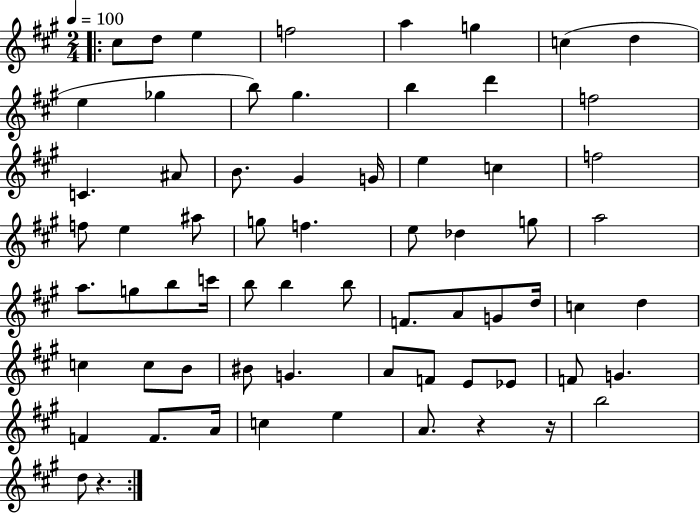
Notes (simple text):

C#5/e D5/e E5/q F5/h A5/q G5/q C5/q D5/q E5/q Gb5/q B5/e G#5/q. B5/q D6/q F5/h C4/q. A#4/e B4/e. G#4/q G4/s E5/q C5/q F5/h F5/e E5/q A#5/e G5/e F5/q. E5/e Db5/q G5/e A5/h A5/e. G5/e B5/e C6/s B5/e B5/q B5/e F4/e. A4/e G4/e D5/s C5/q D5/q C5/q C5/e B4/e B#4/e G4/q. A4/e F4/e E4/e Eb4/e F4/e G4/q. F4/q F4/e. A4/s C5/q E5/q A4/e. R/q R/s B5/h D5/e R/q.